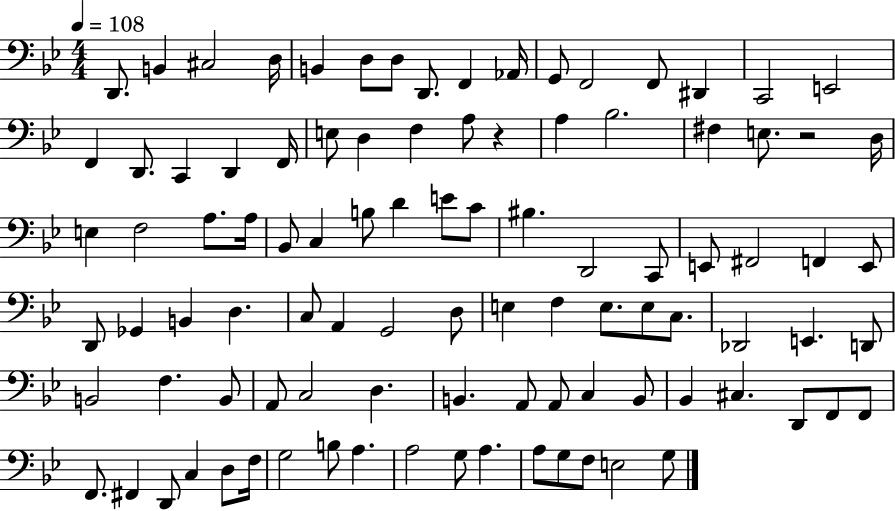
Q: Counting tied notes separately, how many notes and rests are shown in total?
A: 98